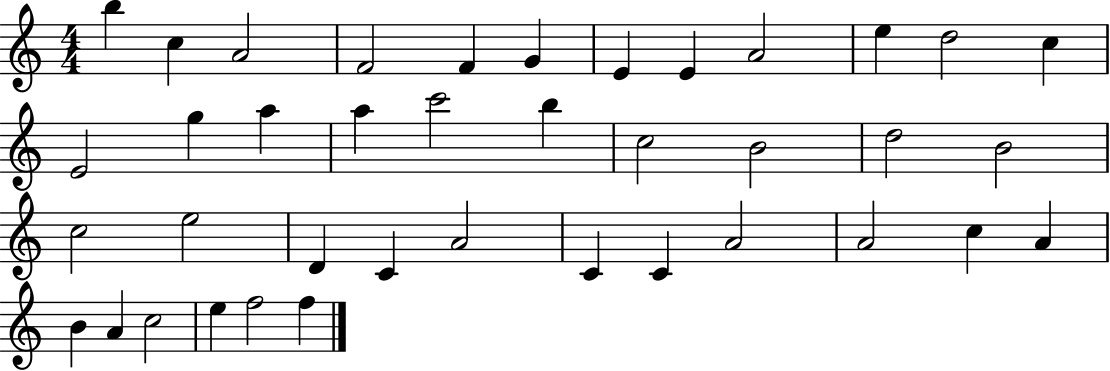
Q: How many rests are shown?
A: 0